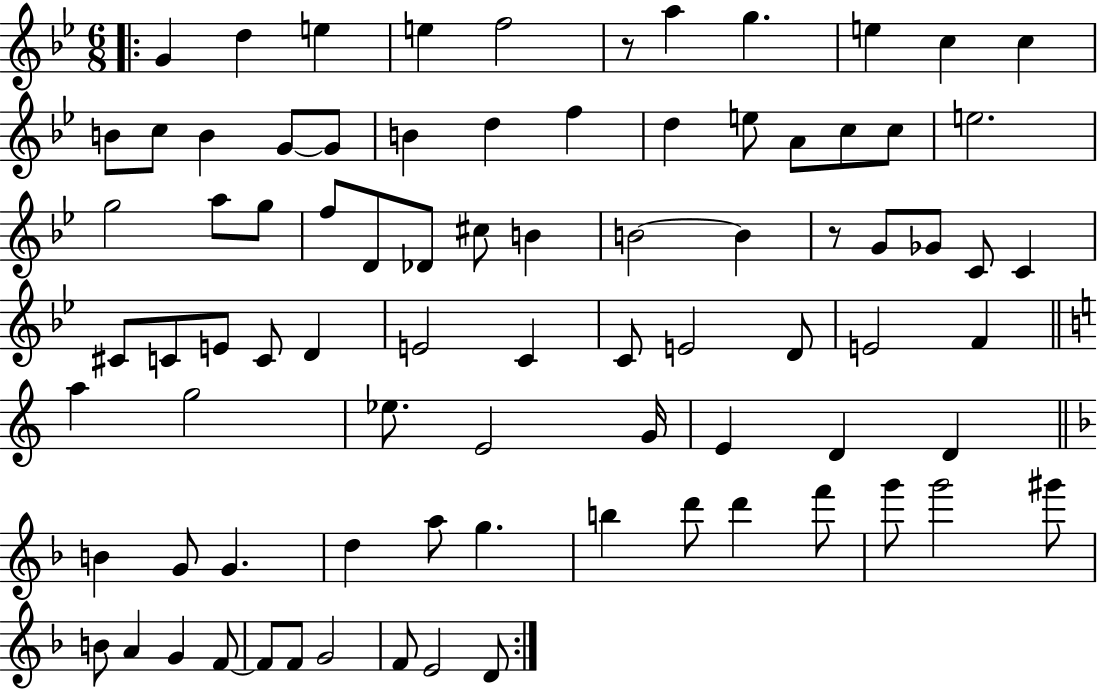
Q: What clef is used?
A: treble